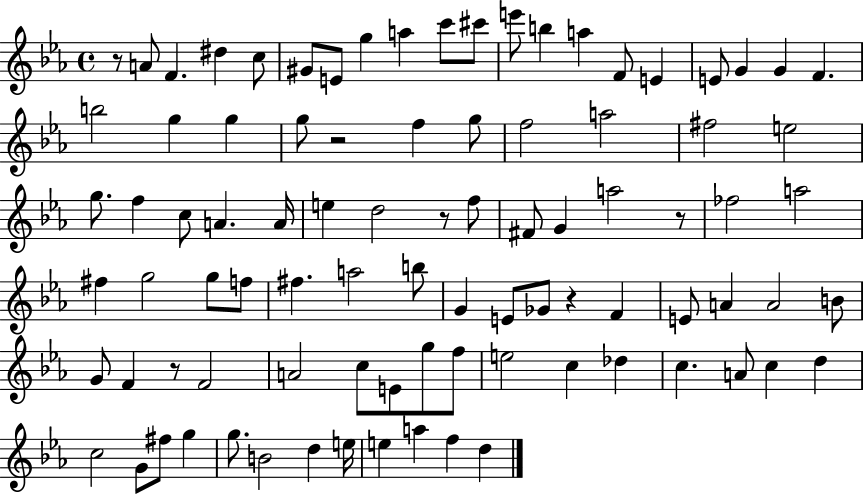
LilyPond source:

{
  \clef treble
  \time 4/4
  \defaultTimeSignature
  \key ees \major
  r8 a'8 f'4. dis''4 c''8 | gis'8 e'8 g''4 a''4 c'''8 cis'''8 | e'''8 b''4 a''4 f'8 e'4 | e'8 g'4 g'4 f'4. | \break b''2 g''4 g''4 | g''8 r2 f''4 g''8 | f''2 a''2 | fis''2 e''2 | \break g''8. f''4 c''8 a'4. a'16 | e''4 d''2 r8 f''8 | fis'8 g'4 a''2 r8 | fes''2 a''2 | \break fis''4 g''2 g''8 f''8 | fis''4. a''2 b''8 | g'4 e'8 ges'8 r4 f'4 | e'8 a'4 a'2 b'8 | \break g'8 f'4 r8 f'2 | a'2 c''8 e'8 g''8 f''8 | e''2 c''4 des''4 | c''4. a'8 c''4 d''4 | \break c''2 g'8 fis''8 g''4 | g''8. b'2 d''4 e''16 | e''4 a''4 f''4 d''4 | \bar "|."
}